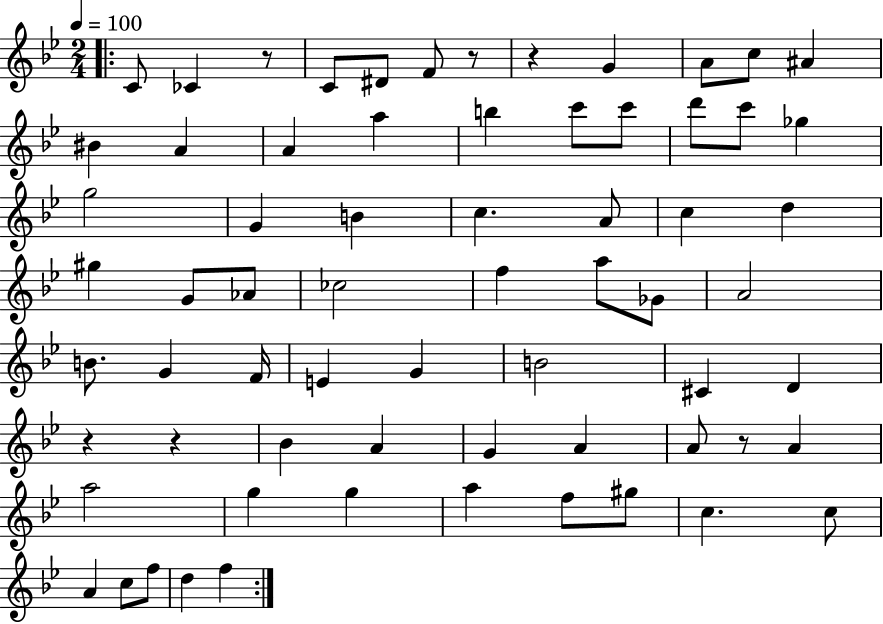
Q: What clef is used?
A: treble